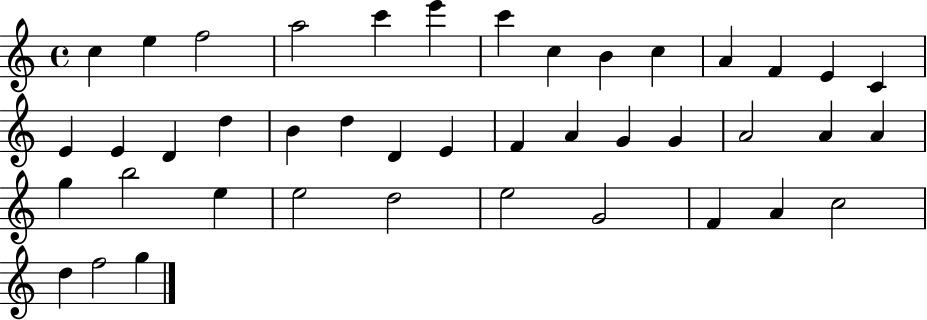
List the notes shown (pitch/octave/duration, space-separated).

C5/q E5/q F5/h A5/h C6/q E6/q C6/q C5/q B4/q C5/q A4/q F4/q E4/q C4/q E4/q E4/q D4/q D5/q B4/q D5/q D4/q E4/q F4/q A4/q G4/q G4/q A4/h A4/q A4/q G5/q B5/h E5/q E5/h D5/h E5/h G4/h F4/q A4/q C5/h D5/q F5/h G5/q